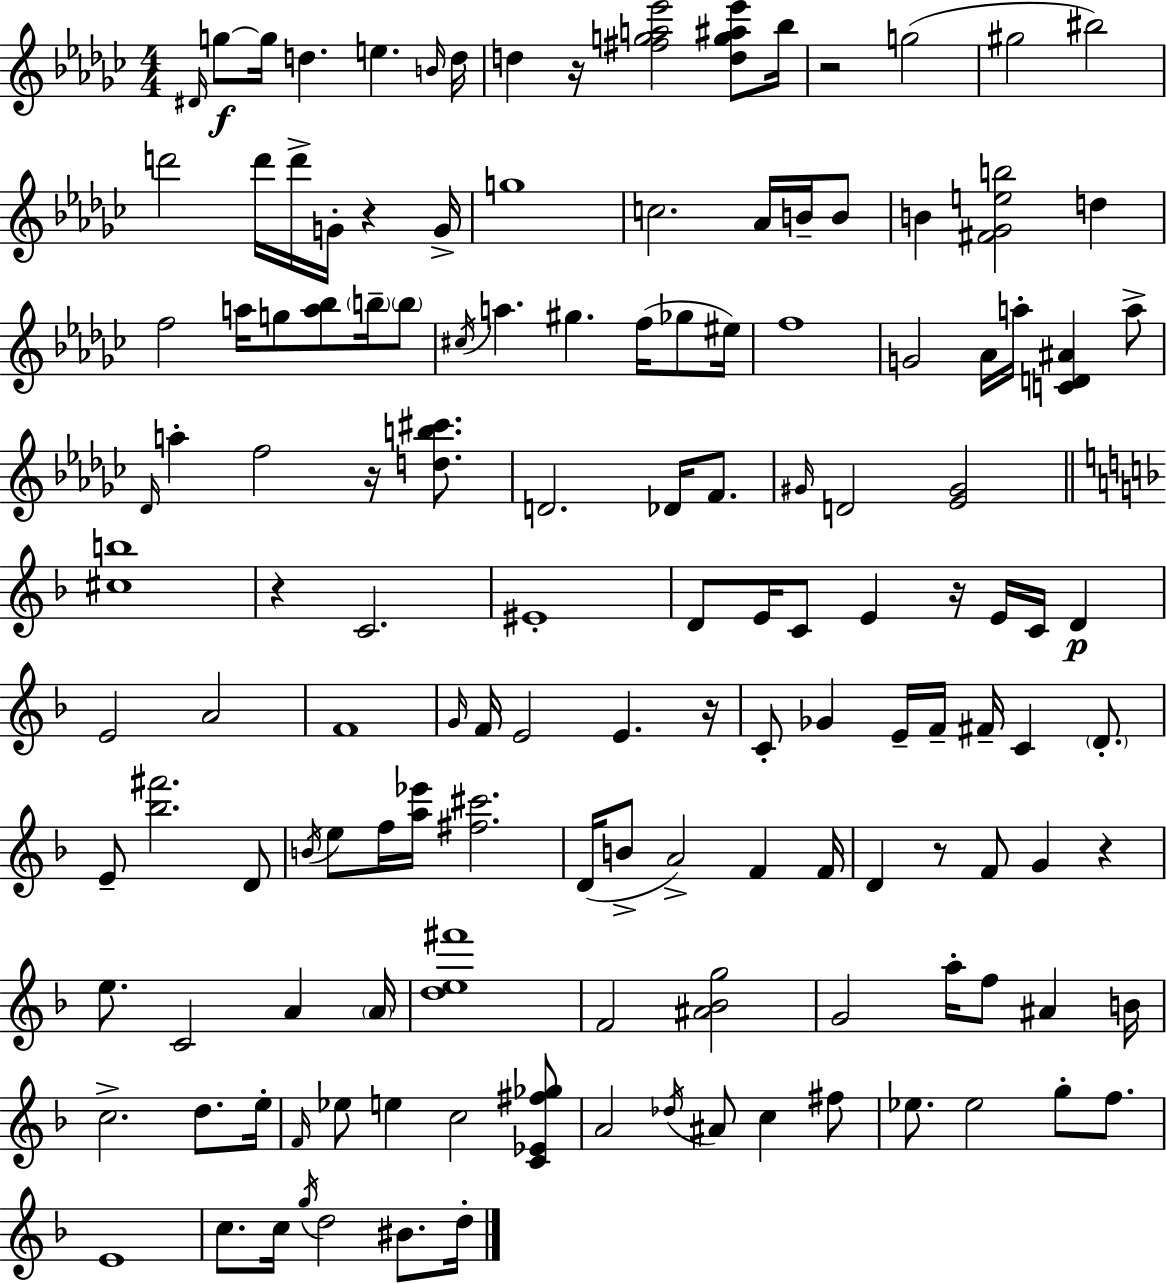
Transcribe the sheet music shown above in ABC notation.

X:1
T:
M:4/4
L:1/8
K:Ebm
{^D/2} !f!=g- =g/2 =d3 =e3 {=B/2} =d/2 | =d2 z/2 [^f=g=ae']4 [=d=g^ae'] b/2 | z4 (=g4 | ^g4 ^b4) |
=d'4 =d'/2 !accent!=d'/2 .=G/2 z2 !accent!=G/2 | =g8 | =c6 A/2 !tenuto!=B/2 =B | =B2 [^FG=e=b]4 =d2 |
f4 =a/2 =g [=ab] !tenuto!=b/2 =b | {/^c/2} =a3 ^g3 (f/2 _g ^e/2) | f8 | =G4 A/2 .=a/2 [=C=D^A]2 !accent!=a |
{D/2} .=a2 f4 z/2 [=d=b^c']3/2 | =D6 _D/2 F3/2 | {^G/2} =D4 [E^G]4 ||
K:F
[^c=b]8 | z2 C6 | .^E8 | D E/2 C E2 z/2 E/2 C/2 !p!D2 |
E4 A4 | F8 | {G/2} F/2 E4 E3 z/2 | .C _G2 !tenuto!E/2 !tenuto!F/2 !tenuto!^F/2 C2 .D3/2 |
!tenuto!E [b^f']6 D | {/=B/2} e f/2 [a_e']/2 [^f^c']6 | (D/2 !accent!=B !accent!A4) F2 F/2 | D2 z F G2 z2 |
e3/2 C4 A2 A/2 | [de^f']8 | F4 [^ABg]4 | G4 .a/2 f ^A2 =B/2 |
!accent!c6 d3/2 .e/2 | {F/2} _e =e2 c4 [C_E^f_g] | A4 {/_d/2} ^A c2 ^f | _e3/2 _e4 .g f3/2 |
E8 | c3/2 c/2 {/g/2} d4 ^B3/2 .d/2 |]